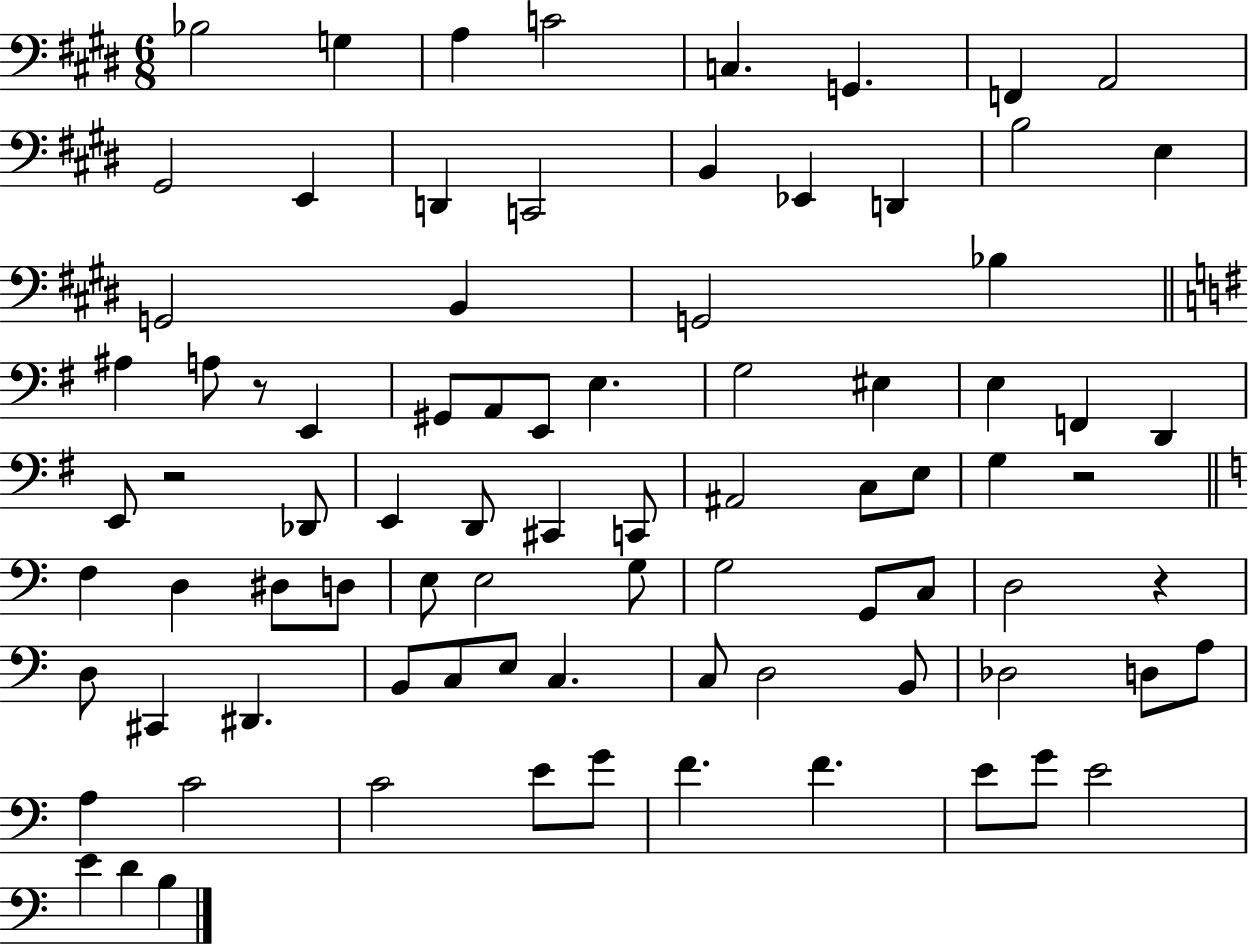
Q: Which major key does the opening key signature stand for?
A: E major